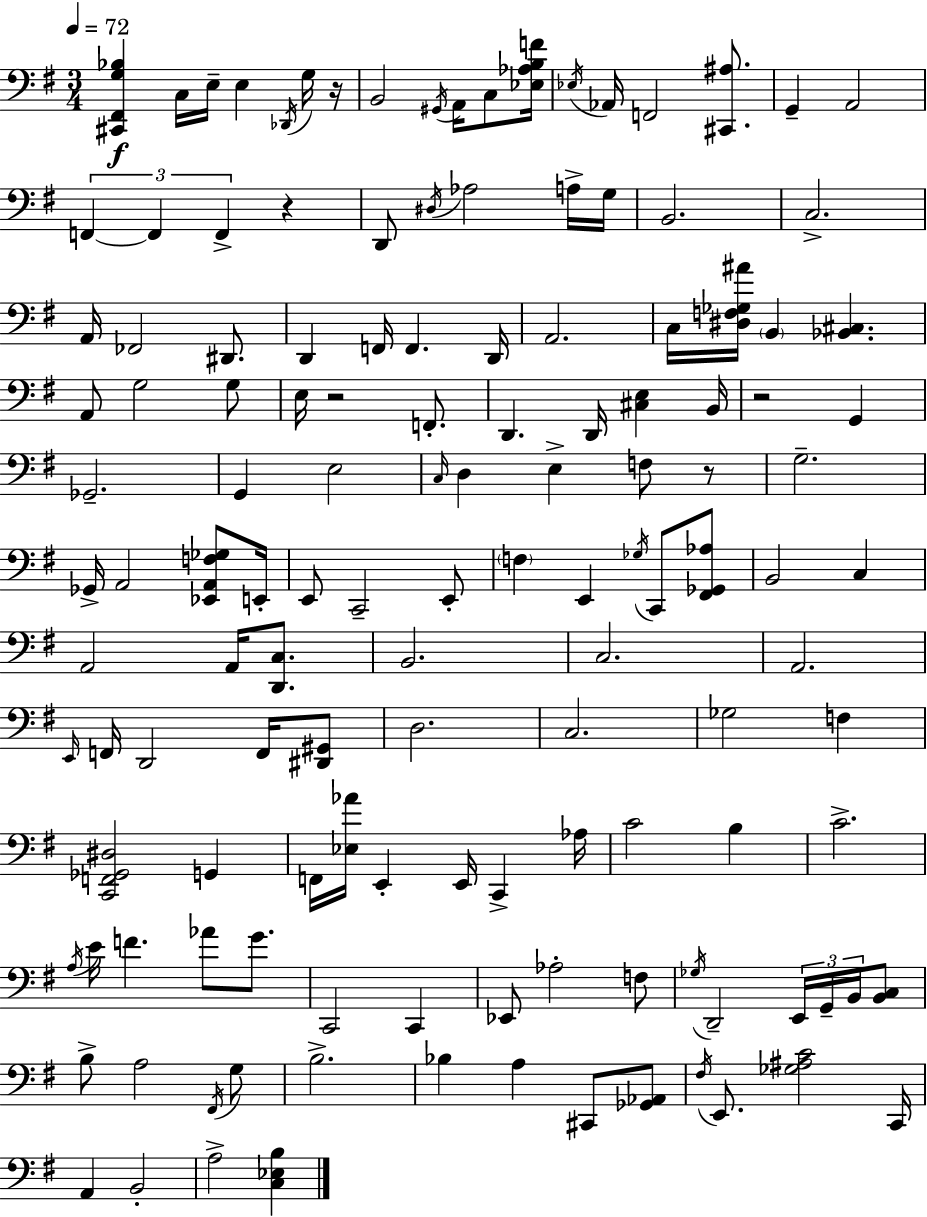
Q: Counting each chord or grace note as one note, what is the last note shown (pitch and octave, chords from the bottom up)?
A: [C3,Eb3,B3]